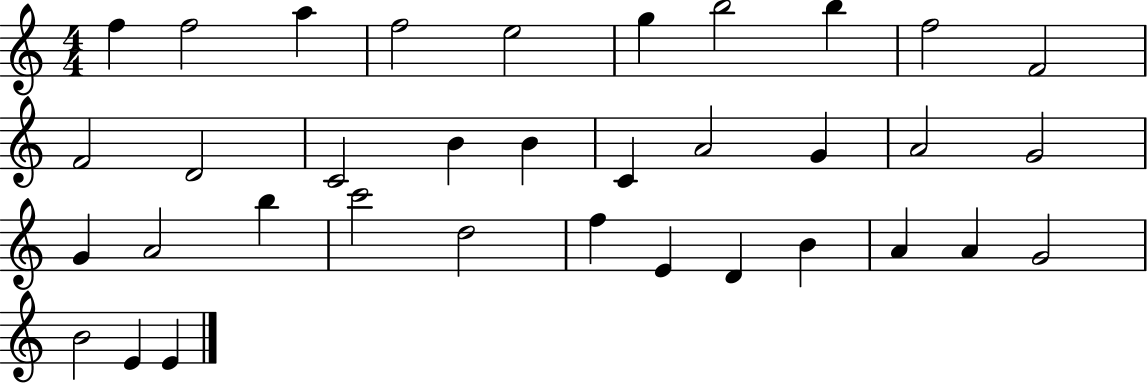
X:1
T:
M:4/4
L:1/8
K:C
f2 f4 a2 | f4 e4 | g2 b4 b2 | f4 F4 |
F4 D4 | C4 B2 B2 | C2 A4 G2 | A4 G4 |
G2 A4 b2 | c'4 d4 | f2 E2 D2 B2 | A2 A2 G4 |
B4 E2 E2 |]